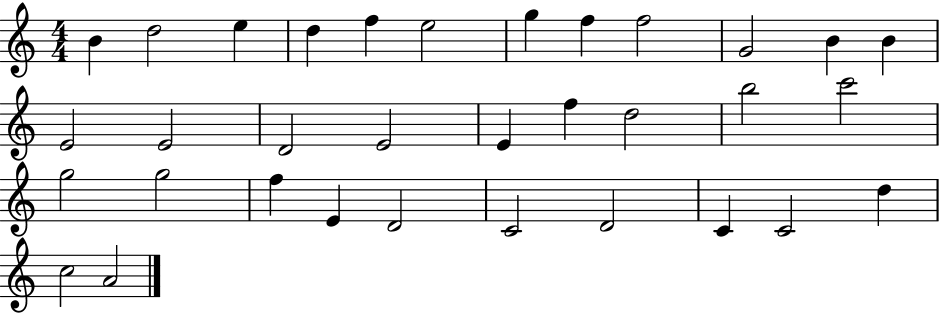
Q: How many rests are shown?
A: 0